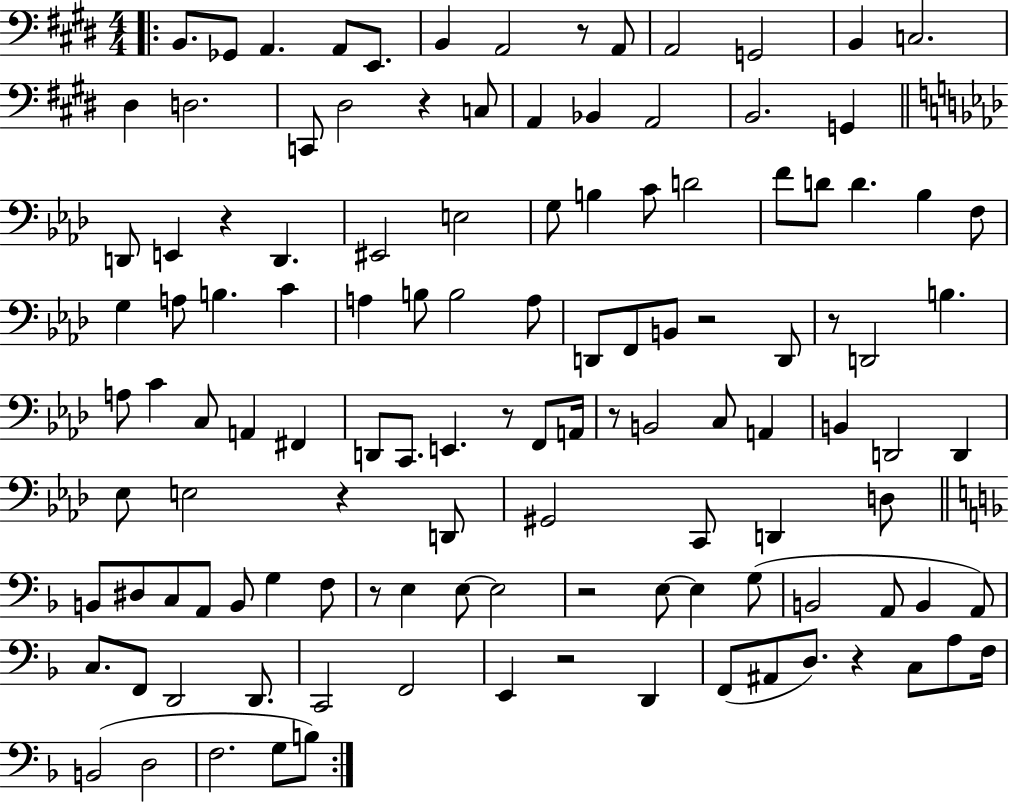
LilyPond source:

{
  \clef bass
  \numericTimeSignature
  \time 4/4
  \key e \major
  \repeat volta 2 { \bar ".|:" b,8. ges,8 a,4. a,8 e,8. | b,4 a,2 r8 a,8 | a,2 g,2 | b,4 c2. | \break dis4 d2. | c,8 dis2 r4 c8 | a,4 bes,4 a,2 | b,2. g,4 | \break \bar "||" \break \key f \minor d,8 e,4 r4 d,4. | eis,2 e2 | g8 b4 c'8 d'2 | f'8 d'8 d'4. bes4 f8 | \break g4 a8 b4. c'4 | a4 b8 b2 a8 | d,8 f,8 b,8 r2 d,8 | r8 d,2 b4. | \break a8 c'4 c8 a,4 fis,4 | d,8 c,8. e,4. r8 f,8 a,16 | r8 b,2 c8 a,4 | b,4 d,2 d,4 | \break ees8 e2 r4 d,8 | gis,2 c,8 d,4 d8 | \bar "||" \break \key f \major b,8 dis8 c8 a,8 b,8 g4 f8 | r8 e4 e8~ e2 | r2 e8~ e4 g8( | b,2 a,8 b,4 a,8) | \break c8. f,8 d,2 d,8. | c,2 f,2 | e,4 r2 d,4 | f,8( ais,8 d8.) r4 c8 a8 f16 | \break b,2( d2 | f2. g8 b8) | }
}